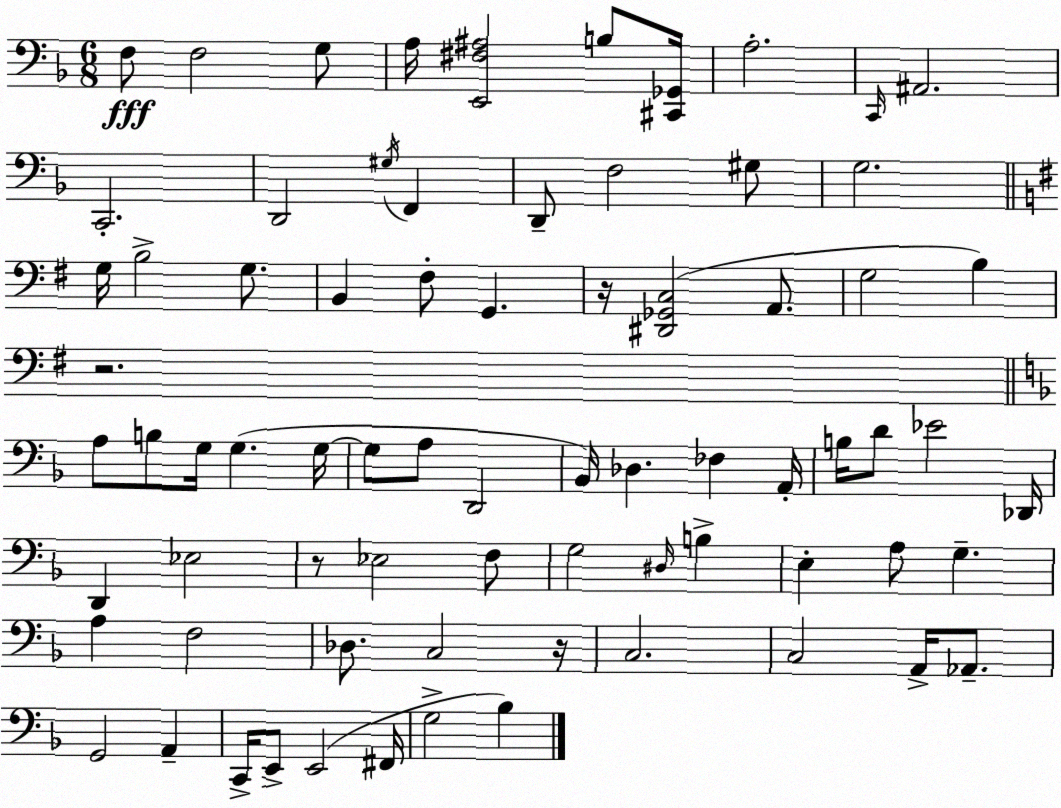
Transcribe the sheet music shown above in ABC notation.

X:1
T:
M:6/8
L:1/8
K:Dm clef=bass
!fff!F, F,4 G, | A,/2 [E,,^F,^A,]4 =B, [^C,,_G,,]/2 | .A,6 | {C,,/2} ^A,,6 |
.C,,6 | D,,4 {/^G,/2} F,,2 | !tenuto!D,, F,4 ^G, | G,6 ||
K:G clef=bass
G,/2 !accent!B,4 G,3/2 | B,,2 .F, G,,3 | z/2 ([^D,,_G,,C,]4 A,,3/2 | G,4 B,2) |
z6 ||
K:F clef=bass
A, =B, G,/2 (G,3 G,/2- | G, A, D,,4 | B,,/2) _D,3 _F,2 .A,,/2 | =B,/2 D _E4 _D,,/2 |
D,,2 _E,4 | z _E,4 F, | G,4 {^D,/2} !accent!=B,2 | .E,2 A, !tenuto!G,3 |
A,2 F,4 | _D,3/2 C,4 z/2 | C,6 | C,4 !accent!A,,/2 !tenuto!_A,,3/2 |
G,,4 !tenuto!A,,2 | !accent!C,,/2 !accent!E,, (E,,4 ^F,,/2 | !accent!G,4 B,2) |]